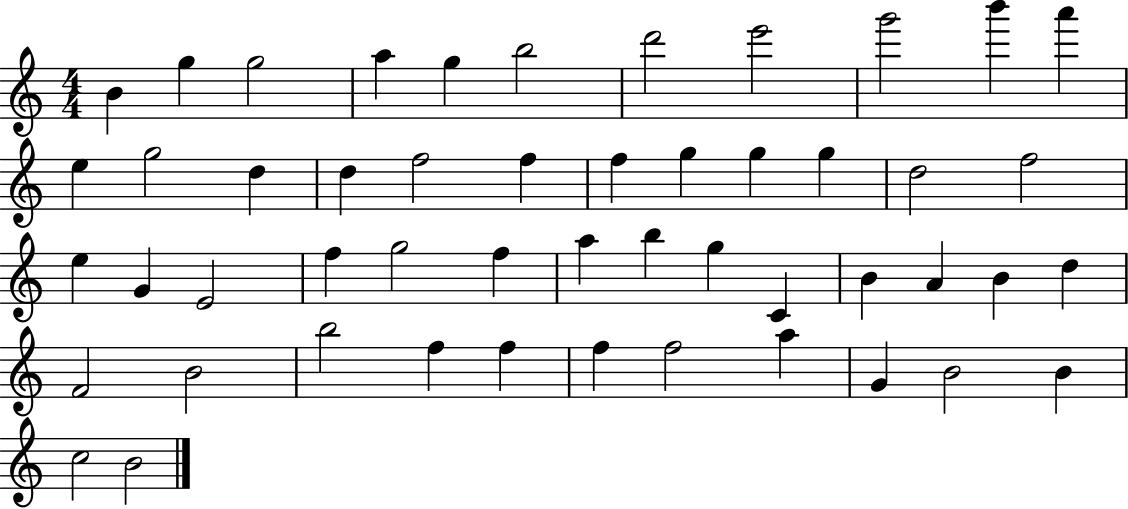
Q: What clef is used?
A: treble